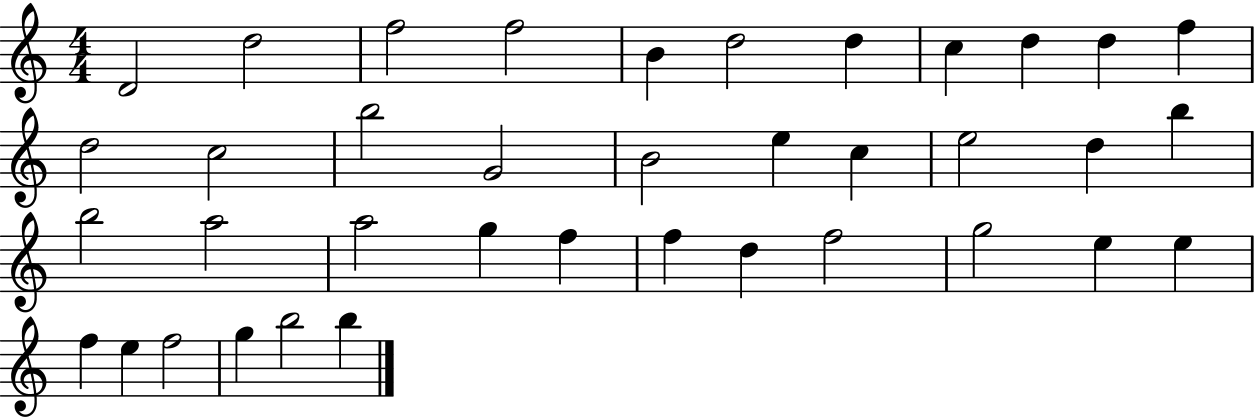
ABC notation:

X:1
T:
M:4/4
L:1/8
K:C
D4 d4 | f4 f4 | B2 d4 d2 | c2 d2 d2 f2 |
d4 c4 | b4 G4 | B4 e2 c2 | e4 d2 b2 |
b4 a4 | a4 g2 f2 | f2 d2 f4 | g4 e2 e2 |
f2 e2 f4 | g2 b4 b2 |]